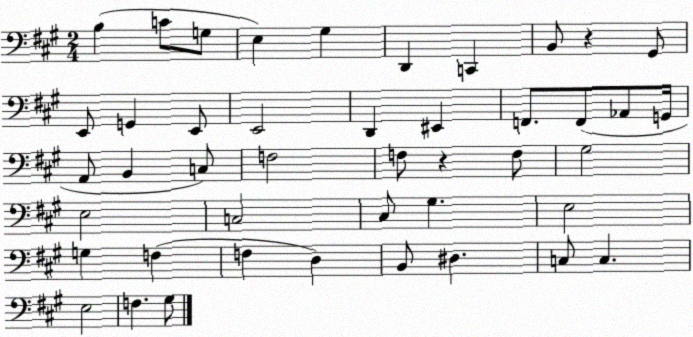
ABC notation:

X:1
T:
M:2/4
L:1/8
K:A clef=bass
(B,2 =C =G, | E,2) G,2 | D,,2 =C,,2 | B,, z2 G,, |
E,, =G,,2 E,, | E,,4 | D,,2 ^E,,2 | =F,,3/2 (=F,, _A,, =G,,/2 |
A,, B,,2 =C,) | =F,4 | =F, z2 =F, | G,4 |
E,4 | =C,4 | C, G,3 | E,4 |
=G,2 (=F,2 | =F,2 D,2) | B,, ^D,3 | =C, =C,3 |
E,4 | =F,3 G, |]